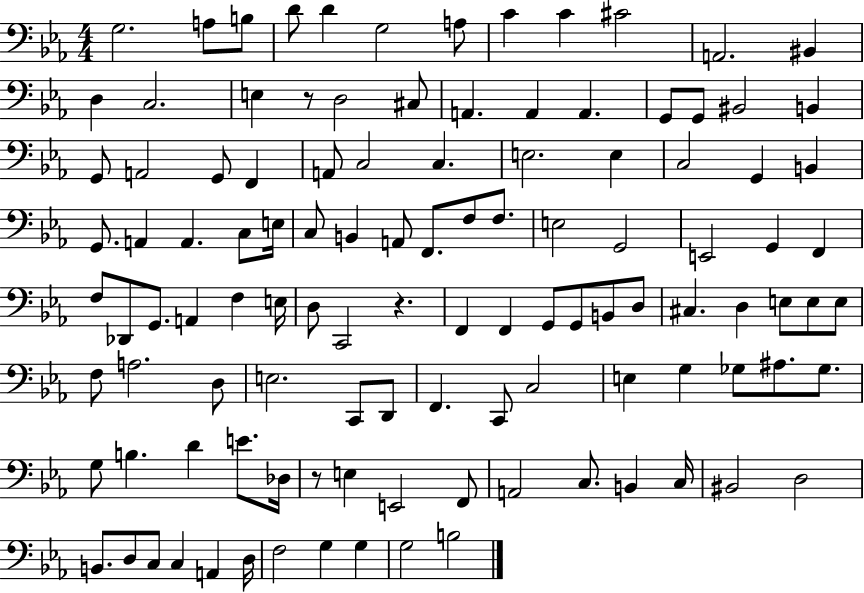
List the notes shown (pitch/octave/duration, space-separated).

G3/h. A3/e B3/e D4/e D4/q G3/h A3/e C4/q C4/q C#4/h A2/h. B#2/q D3/q C3/h. E3/q R/e D3/h C#3/e A2/q. A2/q A2/q. G2/e G2/e B#2/h B2/q G2/e A2/h G2/e F2/q A2/e C3/h C3/q. E3/h. E3/q C3/h G2/q B2/q G2/e. A2/q A2/q. C3/e E3/s C3/e B2/q A2/e F2/e. F3/e F3/e. E3/h G2/h E2/h G2/q F2/q F3/e Db2/e G2/e. A2/q F3/q E3/s D3/e C2/h R/q. F2/q F2/q G2/e G2/e B2/e D3/e C#3/q. D3/q E3/e E3/e E3/e F3/e A3/h. D3/e E3/h. C2/e D2/e F2/q. C2/e C3/h E3/q G3/q Gb3/e A#3/e. Gb3/e. G3/e B3/q. D4/q E4/e. Db3/s R/e E3/q E2/h F2/e A2/h C3/e. B2/q C3/s B#2/h D3/h B2/e. D3/e C3/e C3/q A2/q D3/s F3/h G3/q G3/q G3/h B3/h